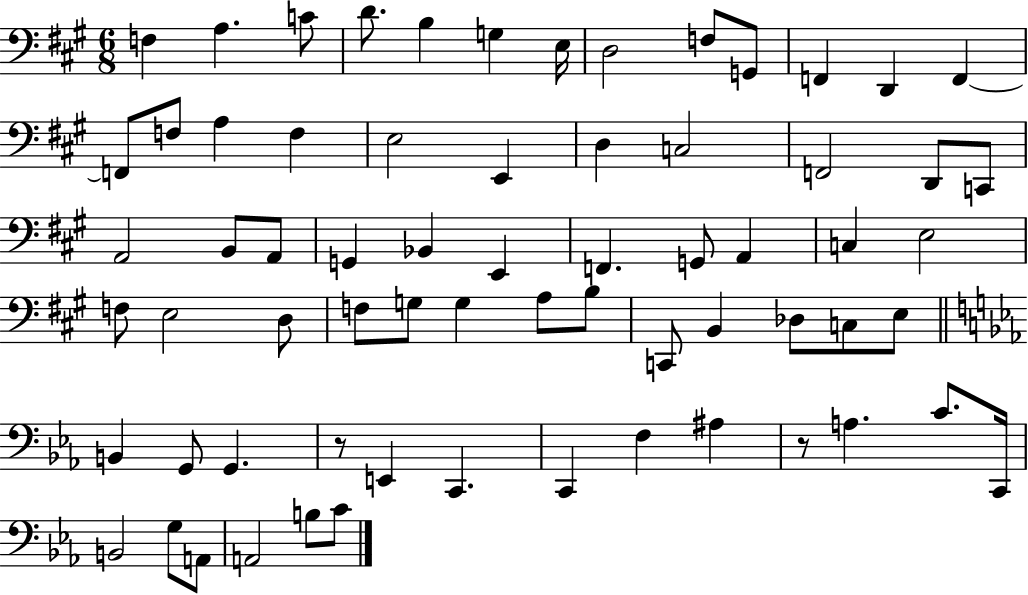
F3/q A3/q. C4/e D4/e. B3/q G3/q E3/s D3/h F3/e G2/e F2/q D2/q F2/q F2/e F3/e A3/q F3/q E3/h E2/q D3/q C3/h F2/h D2/e C2/e A2/h B2/e A2/e G2/q Bb2/q E2/q F2/q. G2/e A2/q C3/q E3/h F3/e E3/h D3/e F3/e G3/e G3/q A3/e B3/e C2/e B2/q Db3/e C3/e E3/e B2/q G2/e G2/q. R/e E2/q C2/q. C2/q F3/q A#3/q R/e A3/q. C4/e. C2/s B2/h G3/e A2/e A2/h B3/e C4/e